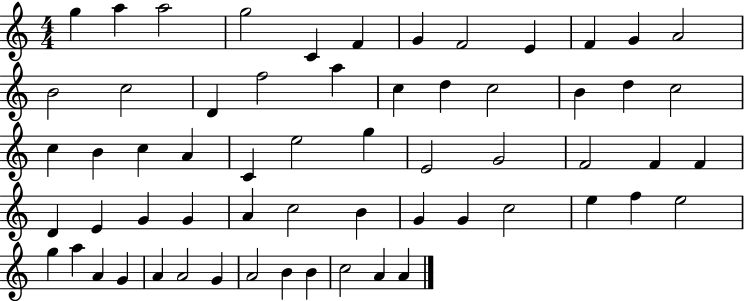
{
  \clef treble
  \numericTimeSignature
  \time 4/4
  \key c \major
  g''4 a''4 a''2 | g''2 c'4 f'4 | g'4 f'2 e'4 | f'4 g'4 a'2 | \break b'2 c''2 | d'4 f''2 a''4 | c''4 d''4 c''2 | b'4 d''4 c''2 | \break c''4 b'4 c''4 a'4 | c'4 e''2 g''4 | e'2 g'2 | f'2 f'4 f'4 | \break d'4 e'4 g'4 g'4 | a'4 c''2 b'4 | g'4 g'4 c''2 | e''4 f''4 e''2 | \break g''4 a''4 a'4 g'4 | a'4 a'2 g'4 | a'2 b'4 b'4 | c''2 a'4 a'4 | \break \bar "|."
}